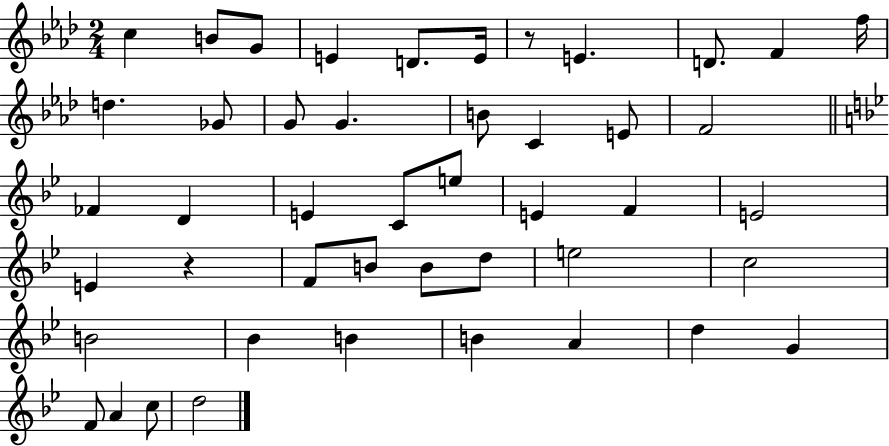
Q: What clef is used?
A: treble